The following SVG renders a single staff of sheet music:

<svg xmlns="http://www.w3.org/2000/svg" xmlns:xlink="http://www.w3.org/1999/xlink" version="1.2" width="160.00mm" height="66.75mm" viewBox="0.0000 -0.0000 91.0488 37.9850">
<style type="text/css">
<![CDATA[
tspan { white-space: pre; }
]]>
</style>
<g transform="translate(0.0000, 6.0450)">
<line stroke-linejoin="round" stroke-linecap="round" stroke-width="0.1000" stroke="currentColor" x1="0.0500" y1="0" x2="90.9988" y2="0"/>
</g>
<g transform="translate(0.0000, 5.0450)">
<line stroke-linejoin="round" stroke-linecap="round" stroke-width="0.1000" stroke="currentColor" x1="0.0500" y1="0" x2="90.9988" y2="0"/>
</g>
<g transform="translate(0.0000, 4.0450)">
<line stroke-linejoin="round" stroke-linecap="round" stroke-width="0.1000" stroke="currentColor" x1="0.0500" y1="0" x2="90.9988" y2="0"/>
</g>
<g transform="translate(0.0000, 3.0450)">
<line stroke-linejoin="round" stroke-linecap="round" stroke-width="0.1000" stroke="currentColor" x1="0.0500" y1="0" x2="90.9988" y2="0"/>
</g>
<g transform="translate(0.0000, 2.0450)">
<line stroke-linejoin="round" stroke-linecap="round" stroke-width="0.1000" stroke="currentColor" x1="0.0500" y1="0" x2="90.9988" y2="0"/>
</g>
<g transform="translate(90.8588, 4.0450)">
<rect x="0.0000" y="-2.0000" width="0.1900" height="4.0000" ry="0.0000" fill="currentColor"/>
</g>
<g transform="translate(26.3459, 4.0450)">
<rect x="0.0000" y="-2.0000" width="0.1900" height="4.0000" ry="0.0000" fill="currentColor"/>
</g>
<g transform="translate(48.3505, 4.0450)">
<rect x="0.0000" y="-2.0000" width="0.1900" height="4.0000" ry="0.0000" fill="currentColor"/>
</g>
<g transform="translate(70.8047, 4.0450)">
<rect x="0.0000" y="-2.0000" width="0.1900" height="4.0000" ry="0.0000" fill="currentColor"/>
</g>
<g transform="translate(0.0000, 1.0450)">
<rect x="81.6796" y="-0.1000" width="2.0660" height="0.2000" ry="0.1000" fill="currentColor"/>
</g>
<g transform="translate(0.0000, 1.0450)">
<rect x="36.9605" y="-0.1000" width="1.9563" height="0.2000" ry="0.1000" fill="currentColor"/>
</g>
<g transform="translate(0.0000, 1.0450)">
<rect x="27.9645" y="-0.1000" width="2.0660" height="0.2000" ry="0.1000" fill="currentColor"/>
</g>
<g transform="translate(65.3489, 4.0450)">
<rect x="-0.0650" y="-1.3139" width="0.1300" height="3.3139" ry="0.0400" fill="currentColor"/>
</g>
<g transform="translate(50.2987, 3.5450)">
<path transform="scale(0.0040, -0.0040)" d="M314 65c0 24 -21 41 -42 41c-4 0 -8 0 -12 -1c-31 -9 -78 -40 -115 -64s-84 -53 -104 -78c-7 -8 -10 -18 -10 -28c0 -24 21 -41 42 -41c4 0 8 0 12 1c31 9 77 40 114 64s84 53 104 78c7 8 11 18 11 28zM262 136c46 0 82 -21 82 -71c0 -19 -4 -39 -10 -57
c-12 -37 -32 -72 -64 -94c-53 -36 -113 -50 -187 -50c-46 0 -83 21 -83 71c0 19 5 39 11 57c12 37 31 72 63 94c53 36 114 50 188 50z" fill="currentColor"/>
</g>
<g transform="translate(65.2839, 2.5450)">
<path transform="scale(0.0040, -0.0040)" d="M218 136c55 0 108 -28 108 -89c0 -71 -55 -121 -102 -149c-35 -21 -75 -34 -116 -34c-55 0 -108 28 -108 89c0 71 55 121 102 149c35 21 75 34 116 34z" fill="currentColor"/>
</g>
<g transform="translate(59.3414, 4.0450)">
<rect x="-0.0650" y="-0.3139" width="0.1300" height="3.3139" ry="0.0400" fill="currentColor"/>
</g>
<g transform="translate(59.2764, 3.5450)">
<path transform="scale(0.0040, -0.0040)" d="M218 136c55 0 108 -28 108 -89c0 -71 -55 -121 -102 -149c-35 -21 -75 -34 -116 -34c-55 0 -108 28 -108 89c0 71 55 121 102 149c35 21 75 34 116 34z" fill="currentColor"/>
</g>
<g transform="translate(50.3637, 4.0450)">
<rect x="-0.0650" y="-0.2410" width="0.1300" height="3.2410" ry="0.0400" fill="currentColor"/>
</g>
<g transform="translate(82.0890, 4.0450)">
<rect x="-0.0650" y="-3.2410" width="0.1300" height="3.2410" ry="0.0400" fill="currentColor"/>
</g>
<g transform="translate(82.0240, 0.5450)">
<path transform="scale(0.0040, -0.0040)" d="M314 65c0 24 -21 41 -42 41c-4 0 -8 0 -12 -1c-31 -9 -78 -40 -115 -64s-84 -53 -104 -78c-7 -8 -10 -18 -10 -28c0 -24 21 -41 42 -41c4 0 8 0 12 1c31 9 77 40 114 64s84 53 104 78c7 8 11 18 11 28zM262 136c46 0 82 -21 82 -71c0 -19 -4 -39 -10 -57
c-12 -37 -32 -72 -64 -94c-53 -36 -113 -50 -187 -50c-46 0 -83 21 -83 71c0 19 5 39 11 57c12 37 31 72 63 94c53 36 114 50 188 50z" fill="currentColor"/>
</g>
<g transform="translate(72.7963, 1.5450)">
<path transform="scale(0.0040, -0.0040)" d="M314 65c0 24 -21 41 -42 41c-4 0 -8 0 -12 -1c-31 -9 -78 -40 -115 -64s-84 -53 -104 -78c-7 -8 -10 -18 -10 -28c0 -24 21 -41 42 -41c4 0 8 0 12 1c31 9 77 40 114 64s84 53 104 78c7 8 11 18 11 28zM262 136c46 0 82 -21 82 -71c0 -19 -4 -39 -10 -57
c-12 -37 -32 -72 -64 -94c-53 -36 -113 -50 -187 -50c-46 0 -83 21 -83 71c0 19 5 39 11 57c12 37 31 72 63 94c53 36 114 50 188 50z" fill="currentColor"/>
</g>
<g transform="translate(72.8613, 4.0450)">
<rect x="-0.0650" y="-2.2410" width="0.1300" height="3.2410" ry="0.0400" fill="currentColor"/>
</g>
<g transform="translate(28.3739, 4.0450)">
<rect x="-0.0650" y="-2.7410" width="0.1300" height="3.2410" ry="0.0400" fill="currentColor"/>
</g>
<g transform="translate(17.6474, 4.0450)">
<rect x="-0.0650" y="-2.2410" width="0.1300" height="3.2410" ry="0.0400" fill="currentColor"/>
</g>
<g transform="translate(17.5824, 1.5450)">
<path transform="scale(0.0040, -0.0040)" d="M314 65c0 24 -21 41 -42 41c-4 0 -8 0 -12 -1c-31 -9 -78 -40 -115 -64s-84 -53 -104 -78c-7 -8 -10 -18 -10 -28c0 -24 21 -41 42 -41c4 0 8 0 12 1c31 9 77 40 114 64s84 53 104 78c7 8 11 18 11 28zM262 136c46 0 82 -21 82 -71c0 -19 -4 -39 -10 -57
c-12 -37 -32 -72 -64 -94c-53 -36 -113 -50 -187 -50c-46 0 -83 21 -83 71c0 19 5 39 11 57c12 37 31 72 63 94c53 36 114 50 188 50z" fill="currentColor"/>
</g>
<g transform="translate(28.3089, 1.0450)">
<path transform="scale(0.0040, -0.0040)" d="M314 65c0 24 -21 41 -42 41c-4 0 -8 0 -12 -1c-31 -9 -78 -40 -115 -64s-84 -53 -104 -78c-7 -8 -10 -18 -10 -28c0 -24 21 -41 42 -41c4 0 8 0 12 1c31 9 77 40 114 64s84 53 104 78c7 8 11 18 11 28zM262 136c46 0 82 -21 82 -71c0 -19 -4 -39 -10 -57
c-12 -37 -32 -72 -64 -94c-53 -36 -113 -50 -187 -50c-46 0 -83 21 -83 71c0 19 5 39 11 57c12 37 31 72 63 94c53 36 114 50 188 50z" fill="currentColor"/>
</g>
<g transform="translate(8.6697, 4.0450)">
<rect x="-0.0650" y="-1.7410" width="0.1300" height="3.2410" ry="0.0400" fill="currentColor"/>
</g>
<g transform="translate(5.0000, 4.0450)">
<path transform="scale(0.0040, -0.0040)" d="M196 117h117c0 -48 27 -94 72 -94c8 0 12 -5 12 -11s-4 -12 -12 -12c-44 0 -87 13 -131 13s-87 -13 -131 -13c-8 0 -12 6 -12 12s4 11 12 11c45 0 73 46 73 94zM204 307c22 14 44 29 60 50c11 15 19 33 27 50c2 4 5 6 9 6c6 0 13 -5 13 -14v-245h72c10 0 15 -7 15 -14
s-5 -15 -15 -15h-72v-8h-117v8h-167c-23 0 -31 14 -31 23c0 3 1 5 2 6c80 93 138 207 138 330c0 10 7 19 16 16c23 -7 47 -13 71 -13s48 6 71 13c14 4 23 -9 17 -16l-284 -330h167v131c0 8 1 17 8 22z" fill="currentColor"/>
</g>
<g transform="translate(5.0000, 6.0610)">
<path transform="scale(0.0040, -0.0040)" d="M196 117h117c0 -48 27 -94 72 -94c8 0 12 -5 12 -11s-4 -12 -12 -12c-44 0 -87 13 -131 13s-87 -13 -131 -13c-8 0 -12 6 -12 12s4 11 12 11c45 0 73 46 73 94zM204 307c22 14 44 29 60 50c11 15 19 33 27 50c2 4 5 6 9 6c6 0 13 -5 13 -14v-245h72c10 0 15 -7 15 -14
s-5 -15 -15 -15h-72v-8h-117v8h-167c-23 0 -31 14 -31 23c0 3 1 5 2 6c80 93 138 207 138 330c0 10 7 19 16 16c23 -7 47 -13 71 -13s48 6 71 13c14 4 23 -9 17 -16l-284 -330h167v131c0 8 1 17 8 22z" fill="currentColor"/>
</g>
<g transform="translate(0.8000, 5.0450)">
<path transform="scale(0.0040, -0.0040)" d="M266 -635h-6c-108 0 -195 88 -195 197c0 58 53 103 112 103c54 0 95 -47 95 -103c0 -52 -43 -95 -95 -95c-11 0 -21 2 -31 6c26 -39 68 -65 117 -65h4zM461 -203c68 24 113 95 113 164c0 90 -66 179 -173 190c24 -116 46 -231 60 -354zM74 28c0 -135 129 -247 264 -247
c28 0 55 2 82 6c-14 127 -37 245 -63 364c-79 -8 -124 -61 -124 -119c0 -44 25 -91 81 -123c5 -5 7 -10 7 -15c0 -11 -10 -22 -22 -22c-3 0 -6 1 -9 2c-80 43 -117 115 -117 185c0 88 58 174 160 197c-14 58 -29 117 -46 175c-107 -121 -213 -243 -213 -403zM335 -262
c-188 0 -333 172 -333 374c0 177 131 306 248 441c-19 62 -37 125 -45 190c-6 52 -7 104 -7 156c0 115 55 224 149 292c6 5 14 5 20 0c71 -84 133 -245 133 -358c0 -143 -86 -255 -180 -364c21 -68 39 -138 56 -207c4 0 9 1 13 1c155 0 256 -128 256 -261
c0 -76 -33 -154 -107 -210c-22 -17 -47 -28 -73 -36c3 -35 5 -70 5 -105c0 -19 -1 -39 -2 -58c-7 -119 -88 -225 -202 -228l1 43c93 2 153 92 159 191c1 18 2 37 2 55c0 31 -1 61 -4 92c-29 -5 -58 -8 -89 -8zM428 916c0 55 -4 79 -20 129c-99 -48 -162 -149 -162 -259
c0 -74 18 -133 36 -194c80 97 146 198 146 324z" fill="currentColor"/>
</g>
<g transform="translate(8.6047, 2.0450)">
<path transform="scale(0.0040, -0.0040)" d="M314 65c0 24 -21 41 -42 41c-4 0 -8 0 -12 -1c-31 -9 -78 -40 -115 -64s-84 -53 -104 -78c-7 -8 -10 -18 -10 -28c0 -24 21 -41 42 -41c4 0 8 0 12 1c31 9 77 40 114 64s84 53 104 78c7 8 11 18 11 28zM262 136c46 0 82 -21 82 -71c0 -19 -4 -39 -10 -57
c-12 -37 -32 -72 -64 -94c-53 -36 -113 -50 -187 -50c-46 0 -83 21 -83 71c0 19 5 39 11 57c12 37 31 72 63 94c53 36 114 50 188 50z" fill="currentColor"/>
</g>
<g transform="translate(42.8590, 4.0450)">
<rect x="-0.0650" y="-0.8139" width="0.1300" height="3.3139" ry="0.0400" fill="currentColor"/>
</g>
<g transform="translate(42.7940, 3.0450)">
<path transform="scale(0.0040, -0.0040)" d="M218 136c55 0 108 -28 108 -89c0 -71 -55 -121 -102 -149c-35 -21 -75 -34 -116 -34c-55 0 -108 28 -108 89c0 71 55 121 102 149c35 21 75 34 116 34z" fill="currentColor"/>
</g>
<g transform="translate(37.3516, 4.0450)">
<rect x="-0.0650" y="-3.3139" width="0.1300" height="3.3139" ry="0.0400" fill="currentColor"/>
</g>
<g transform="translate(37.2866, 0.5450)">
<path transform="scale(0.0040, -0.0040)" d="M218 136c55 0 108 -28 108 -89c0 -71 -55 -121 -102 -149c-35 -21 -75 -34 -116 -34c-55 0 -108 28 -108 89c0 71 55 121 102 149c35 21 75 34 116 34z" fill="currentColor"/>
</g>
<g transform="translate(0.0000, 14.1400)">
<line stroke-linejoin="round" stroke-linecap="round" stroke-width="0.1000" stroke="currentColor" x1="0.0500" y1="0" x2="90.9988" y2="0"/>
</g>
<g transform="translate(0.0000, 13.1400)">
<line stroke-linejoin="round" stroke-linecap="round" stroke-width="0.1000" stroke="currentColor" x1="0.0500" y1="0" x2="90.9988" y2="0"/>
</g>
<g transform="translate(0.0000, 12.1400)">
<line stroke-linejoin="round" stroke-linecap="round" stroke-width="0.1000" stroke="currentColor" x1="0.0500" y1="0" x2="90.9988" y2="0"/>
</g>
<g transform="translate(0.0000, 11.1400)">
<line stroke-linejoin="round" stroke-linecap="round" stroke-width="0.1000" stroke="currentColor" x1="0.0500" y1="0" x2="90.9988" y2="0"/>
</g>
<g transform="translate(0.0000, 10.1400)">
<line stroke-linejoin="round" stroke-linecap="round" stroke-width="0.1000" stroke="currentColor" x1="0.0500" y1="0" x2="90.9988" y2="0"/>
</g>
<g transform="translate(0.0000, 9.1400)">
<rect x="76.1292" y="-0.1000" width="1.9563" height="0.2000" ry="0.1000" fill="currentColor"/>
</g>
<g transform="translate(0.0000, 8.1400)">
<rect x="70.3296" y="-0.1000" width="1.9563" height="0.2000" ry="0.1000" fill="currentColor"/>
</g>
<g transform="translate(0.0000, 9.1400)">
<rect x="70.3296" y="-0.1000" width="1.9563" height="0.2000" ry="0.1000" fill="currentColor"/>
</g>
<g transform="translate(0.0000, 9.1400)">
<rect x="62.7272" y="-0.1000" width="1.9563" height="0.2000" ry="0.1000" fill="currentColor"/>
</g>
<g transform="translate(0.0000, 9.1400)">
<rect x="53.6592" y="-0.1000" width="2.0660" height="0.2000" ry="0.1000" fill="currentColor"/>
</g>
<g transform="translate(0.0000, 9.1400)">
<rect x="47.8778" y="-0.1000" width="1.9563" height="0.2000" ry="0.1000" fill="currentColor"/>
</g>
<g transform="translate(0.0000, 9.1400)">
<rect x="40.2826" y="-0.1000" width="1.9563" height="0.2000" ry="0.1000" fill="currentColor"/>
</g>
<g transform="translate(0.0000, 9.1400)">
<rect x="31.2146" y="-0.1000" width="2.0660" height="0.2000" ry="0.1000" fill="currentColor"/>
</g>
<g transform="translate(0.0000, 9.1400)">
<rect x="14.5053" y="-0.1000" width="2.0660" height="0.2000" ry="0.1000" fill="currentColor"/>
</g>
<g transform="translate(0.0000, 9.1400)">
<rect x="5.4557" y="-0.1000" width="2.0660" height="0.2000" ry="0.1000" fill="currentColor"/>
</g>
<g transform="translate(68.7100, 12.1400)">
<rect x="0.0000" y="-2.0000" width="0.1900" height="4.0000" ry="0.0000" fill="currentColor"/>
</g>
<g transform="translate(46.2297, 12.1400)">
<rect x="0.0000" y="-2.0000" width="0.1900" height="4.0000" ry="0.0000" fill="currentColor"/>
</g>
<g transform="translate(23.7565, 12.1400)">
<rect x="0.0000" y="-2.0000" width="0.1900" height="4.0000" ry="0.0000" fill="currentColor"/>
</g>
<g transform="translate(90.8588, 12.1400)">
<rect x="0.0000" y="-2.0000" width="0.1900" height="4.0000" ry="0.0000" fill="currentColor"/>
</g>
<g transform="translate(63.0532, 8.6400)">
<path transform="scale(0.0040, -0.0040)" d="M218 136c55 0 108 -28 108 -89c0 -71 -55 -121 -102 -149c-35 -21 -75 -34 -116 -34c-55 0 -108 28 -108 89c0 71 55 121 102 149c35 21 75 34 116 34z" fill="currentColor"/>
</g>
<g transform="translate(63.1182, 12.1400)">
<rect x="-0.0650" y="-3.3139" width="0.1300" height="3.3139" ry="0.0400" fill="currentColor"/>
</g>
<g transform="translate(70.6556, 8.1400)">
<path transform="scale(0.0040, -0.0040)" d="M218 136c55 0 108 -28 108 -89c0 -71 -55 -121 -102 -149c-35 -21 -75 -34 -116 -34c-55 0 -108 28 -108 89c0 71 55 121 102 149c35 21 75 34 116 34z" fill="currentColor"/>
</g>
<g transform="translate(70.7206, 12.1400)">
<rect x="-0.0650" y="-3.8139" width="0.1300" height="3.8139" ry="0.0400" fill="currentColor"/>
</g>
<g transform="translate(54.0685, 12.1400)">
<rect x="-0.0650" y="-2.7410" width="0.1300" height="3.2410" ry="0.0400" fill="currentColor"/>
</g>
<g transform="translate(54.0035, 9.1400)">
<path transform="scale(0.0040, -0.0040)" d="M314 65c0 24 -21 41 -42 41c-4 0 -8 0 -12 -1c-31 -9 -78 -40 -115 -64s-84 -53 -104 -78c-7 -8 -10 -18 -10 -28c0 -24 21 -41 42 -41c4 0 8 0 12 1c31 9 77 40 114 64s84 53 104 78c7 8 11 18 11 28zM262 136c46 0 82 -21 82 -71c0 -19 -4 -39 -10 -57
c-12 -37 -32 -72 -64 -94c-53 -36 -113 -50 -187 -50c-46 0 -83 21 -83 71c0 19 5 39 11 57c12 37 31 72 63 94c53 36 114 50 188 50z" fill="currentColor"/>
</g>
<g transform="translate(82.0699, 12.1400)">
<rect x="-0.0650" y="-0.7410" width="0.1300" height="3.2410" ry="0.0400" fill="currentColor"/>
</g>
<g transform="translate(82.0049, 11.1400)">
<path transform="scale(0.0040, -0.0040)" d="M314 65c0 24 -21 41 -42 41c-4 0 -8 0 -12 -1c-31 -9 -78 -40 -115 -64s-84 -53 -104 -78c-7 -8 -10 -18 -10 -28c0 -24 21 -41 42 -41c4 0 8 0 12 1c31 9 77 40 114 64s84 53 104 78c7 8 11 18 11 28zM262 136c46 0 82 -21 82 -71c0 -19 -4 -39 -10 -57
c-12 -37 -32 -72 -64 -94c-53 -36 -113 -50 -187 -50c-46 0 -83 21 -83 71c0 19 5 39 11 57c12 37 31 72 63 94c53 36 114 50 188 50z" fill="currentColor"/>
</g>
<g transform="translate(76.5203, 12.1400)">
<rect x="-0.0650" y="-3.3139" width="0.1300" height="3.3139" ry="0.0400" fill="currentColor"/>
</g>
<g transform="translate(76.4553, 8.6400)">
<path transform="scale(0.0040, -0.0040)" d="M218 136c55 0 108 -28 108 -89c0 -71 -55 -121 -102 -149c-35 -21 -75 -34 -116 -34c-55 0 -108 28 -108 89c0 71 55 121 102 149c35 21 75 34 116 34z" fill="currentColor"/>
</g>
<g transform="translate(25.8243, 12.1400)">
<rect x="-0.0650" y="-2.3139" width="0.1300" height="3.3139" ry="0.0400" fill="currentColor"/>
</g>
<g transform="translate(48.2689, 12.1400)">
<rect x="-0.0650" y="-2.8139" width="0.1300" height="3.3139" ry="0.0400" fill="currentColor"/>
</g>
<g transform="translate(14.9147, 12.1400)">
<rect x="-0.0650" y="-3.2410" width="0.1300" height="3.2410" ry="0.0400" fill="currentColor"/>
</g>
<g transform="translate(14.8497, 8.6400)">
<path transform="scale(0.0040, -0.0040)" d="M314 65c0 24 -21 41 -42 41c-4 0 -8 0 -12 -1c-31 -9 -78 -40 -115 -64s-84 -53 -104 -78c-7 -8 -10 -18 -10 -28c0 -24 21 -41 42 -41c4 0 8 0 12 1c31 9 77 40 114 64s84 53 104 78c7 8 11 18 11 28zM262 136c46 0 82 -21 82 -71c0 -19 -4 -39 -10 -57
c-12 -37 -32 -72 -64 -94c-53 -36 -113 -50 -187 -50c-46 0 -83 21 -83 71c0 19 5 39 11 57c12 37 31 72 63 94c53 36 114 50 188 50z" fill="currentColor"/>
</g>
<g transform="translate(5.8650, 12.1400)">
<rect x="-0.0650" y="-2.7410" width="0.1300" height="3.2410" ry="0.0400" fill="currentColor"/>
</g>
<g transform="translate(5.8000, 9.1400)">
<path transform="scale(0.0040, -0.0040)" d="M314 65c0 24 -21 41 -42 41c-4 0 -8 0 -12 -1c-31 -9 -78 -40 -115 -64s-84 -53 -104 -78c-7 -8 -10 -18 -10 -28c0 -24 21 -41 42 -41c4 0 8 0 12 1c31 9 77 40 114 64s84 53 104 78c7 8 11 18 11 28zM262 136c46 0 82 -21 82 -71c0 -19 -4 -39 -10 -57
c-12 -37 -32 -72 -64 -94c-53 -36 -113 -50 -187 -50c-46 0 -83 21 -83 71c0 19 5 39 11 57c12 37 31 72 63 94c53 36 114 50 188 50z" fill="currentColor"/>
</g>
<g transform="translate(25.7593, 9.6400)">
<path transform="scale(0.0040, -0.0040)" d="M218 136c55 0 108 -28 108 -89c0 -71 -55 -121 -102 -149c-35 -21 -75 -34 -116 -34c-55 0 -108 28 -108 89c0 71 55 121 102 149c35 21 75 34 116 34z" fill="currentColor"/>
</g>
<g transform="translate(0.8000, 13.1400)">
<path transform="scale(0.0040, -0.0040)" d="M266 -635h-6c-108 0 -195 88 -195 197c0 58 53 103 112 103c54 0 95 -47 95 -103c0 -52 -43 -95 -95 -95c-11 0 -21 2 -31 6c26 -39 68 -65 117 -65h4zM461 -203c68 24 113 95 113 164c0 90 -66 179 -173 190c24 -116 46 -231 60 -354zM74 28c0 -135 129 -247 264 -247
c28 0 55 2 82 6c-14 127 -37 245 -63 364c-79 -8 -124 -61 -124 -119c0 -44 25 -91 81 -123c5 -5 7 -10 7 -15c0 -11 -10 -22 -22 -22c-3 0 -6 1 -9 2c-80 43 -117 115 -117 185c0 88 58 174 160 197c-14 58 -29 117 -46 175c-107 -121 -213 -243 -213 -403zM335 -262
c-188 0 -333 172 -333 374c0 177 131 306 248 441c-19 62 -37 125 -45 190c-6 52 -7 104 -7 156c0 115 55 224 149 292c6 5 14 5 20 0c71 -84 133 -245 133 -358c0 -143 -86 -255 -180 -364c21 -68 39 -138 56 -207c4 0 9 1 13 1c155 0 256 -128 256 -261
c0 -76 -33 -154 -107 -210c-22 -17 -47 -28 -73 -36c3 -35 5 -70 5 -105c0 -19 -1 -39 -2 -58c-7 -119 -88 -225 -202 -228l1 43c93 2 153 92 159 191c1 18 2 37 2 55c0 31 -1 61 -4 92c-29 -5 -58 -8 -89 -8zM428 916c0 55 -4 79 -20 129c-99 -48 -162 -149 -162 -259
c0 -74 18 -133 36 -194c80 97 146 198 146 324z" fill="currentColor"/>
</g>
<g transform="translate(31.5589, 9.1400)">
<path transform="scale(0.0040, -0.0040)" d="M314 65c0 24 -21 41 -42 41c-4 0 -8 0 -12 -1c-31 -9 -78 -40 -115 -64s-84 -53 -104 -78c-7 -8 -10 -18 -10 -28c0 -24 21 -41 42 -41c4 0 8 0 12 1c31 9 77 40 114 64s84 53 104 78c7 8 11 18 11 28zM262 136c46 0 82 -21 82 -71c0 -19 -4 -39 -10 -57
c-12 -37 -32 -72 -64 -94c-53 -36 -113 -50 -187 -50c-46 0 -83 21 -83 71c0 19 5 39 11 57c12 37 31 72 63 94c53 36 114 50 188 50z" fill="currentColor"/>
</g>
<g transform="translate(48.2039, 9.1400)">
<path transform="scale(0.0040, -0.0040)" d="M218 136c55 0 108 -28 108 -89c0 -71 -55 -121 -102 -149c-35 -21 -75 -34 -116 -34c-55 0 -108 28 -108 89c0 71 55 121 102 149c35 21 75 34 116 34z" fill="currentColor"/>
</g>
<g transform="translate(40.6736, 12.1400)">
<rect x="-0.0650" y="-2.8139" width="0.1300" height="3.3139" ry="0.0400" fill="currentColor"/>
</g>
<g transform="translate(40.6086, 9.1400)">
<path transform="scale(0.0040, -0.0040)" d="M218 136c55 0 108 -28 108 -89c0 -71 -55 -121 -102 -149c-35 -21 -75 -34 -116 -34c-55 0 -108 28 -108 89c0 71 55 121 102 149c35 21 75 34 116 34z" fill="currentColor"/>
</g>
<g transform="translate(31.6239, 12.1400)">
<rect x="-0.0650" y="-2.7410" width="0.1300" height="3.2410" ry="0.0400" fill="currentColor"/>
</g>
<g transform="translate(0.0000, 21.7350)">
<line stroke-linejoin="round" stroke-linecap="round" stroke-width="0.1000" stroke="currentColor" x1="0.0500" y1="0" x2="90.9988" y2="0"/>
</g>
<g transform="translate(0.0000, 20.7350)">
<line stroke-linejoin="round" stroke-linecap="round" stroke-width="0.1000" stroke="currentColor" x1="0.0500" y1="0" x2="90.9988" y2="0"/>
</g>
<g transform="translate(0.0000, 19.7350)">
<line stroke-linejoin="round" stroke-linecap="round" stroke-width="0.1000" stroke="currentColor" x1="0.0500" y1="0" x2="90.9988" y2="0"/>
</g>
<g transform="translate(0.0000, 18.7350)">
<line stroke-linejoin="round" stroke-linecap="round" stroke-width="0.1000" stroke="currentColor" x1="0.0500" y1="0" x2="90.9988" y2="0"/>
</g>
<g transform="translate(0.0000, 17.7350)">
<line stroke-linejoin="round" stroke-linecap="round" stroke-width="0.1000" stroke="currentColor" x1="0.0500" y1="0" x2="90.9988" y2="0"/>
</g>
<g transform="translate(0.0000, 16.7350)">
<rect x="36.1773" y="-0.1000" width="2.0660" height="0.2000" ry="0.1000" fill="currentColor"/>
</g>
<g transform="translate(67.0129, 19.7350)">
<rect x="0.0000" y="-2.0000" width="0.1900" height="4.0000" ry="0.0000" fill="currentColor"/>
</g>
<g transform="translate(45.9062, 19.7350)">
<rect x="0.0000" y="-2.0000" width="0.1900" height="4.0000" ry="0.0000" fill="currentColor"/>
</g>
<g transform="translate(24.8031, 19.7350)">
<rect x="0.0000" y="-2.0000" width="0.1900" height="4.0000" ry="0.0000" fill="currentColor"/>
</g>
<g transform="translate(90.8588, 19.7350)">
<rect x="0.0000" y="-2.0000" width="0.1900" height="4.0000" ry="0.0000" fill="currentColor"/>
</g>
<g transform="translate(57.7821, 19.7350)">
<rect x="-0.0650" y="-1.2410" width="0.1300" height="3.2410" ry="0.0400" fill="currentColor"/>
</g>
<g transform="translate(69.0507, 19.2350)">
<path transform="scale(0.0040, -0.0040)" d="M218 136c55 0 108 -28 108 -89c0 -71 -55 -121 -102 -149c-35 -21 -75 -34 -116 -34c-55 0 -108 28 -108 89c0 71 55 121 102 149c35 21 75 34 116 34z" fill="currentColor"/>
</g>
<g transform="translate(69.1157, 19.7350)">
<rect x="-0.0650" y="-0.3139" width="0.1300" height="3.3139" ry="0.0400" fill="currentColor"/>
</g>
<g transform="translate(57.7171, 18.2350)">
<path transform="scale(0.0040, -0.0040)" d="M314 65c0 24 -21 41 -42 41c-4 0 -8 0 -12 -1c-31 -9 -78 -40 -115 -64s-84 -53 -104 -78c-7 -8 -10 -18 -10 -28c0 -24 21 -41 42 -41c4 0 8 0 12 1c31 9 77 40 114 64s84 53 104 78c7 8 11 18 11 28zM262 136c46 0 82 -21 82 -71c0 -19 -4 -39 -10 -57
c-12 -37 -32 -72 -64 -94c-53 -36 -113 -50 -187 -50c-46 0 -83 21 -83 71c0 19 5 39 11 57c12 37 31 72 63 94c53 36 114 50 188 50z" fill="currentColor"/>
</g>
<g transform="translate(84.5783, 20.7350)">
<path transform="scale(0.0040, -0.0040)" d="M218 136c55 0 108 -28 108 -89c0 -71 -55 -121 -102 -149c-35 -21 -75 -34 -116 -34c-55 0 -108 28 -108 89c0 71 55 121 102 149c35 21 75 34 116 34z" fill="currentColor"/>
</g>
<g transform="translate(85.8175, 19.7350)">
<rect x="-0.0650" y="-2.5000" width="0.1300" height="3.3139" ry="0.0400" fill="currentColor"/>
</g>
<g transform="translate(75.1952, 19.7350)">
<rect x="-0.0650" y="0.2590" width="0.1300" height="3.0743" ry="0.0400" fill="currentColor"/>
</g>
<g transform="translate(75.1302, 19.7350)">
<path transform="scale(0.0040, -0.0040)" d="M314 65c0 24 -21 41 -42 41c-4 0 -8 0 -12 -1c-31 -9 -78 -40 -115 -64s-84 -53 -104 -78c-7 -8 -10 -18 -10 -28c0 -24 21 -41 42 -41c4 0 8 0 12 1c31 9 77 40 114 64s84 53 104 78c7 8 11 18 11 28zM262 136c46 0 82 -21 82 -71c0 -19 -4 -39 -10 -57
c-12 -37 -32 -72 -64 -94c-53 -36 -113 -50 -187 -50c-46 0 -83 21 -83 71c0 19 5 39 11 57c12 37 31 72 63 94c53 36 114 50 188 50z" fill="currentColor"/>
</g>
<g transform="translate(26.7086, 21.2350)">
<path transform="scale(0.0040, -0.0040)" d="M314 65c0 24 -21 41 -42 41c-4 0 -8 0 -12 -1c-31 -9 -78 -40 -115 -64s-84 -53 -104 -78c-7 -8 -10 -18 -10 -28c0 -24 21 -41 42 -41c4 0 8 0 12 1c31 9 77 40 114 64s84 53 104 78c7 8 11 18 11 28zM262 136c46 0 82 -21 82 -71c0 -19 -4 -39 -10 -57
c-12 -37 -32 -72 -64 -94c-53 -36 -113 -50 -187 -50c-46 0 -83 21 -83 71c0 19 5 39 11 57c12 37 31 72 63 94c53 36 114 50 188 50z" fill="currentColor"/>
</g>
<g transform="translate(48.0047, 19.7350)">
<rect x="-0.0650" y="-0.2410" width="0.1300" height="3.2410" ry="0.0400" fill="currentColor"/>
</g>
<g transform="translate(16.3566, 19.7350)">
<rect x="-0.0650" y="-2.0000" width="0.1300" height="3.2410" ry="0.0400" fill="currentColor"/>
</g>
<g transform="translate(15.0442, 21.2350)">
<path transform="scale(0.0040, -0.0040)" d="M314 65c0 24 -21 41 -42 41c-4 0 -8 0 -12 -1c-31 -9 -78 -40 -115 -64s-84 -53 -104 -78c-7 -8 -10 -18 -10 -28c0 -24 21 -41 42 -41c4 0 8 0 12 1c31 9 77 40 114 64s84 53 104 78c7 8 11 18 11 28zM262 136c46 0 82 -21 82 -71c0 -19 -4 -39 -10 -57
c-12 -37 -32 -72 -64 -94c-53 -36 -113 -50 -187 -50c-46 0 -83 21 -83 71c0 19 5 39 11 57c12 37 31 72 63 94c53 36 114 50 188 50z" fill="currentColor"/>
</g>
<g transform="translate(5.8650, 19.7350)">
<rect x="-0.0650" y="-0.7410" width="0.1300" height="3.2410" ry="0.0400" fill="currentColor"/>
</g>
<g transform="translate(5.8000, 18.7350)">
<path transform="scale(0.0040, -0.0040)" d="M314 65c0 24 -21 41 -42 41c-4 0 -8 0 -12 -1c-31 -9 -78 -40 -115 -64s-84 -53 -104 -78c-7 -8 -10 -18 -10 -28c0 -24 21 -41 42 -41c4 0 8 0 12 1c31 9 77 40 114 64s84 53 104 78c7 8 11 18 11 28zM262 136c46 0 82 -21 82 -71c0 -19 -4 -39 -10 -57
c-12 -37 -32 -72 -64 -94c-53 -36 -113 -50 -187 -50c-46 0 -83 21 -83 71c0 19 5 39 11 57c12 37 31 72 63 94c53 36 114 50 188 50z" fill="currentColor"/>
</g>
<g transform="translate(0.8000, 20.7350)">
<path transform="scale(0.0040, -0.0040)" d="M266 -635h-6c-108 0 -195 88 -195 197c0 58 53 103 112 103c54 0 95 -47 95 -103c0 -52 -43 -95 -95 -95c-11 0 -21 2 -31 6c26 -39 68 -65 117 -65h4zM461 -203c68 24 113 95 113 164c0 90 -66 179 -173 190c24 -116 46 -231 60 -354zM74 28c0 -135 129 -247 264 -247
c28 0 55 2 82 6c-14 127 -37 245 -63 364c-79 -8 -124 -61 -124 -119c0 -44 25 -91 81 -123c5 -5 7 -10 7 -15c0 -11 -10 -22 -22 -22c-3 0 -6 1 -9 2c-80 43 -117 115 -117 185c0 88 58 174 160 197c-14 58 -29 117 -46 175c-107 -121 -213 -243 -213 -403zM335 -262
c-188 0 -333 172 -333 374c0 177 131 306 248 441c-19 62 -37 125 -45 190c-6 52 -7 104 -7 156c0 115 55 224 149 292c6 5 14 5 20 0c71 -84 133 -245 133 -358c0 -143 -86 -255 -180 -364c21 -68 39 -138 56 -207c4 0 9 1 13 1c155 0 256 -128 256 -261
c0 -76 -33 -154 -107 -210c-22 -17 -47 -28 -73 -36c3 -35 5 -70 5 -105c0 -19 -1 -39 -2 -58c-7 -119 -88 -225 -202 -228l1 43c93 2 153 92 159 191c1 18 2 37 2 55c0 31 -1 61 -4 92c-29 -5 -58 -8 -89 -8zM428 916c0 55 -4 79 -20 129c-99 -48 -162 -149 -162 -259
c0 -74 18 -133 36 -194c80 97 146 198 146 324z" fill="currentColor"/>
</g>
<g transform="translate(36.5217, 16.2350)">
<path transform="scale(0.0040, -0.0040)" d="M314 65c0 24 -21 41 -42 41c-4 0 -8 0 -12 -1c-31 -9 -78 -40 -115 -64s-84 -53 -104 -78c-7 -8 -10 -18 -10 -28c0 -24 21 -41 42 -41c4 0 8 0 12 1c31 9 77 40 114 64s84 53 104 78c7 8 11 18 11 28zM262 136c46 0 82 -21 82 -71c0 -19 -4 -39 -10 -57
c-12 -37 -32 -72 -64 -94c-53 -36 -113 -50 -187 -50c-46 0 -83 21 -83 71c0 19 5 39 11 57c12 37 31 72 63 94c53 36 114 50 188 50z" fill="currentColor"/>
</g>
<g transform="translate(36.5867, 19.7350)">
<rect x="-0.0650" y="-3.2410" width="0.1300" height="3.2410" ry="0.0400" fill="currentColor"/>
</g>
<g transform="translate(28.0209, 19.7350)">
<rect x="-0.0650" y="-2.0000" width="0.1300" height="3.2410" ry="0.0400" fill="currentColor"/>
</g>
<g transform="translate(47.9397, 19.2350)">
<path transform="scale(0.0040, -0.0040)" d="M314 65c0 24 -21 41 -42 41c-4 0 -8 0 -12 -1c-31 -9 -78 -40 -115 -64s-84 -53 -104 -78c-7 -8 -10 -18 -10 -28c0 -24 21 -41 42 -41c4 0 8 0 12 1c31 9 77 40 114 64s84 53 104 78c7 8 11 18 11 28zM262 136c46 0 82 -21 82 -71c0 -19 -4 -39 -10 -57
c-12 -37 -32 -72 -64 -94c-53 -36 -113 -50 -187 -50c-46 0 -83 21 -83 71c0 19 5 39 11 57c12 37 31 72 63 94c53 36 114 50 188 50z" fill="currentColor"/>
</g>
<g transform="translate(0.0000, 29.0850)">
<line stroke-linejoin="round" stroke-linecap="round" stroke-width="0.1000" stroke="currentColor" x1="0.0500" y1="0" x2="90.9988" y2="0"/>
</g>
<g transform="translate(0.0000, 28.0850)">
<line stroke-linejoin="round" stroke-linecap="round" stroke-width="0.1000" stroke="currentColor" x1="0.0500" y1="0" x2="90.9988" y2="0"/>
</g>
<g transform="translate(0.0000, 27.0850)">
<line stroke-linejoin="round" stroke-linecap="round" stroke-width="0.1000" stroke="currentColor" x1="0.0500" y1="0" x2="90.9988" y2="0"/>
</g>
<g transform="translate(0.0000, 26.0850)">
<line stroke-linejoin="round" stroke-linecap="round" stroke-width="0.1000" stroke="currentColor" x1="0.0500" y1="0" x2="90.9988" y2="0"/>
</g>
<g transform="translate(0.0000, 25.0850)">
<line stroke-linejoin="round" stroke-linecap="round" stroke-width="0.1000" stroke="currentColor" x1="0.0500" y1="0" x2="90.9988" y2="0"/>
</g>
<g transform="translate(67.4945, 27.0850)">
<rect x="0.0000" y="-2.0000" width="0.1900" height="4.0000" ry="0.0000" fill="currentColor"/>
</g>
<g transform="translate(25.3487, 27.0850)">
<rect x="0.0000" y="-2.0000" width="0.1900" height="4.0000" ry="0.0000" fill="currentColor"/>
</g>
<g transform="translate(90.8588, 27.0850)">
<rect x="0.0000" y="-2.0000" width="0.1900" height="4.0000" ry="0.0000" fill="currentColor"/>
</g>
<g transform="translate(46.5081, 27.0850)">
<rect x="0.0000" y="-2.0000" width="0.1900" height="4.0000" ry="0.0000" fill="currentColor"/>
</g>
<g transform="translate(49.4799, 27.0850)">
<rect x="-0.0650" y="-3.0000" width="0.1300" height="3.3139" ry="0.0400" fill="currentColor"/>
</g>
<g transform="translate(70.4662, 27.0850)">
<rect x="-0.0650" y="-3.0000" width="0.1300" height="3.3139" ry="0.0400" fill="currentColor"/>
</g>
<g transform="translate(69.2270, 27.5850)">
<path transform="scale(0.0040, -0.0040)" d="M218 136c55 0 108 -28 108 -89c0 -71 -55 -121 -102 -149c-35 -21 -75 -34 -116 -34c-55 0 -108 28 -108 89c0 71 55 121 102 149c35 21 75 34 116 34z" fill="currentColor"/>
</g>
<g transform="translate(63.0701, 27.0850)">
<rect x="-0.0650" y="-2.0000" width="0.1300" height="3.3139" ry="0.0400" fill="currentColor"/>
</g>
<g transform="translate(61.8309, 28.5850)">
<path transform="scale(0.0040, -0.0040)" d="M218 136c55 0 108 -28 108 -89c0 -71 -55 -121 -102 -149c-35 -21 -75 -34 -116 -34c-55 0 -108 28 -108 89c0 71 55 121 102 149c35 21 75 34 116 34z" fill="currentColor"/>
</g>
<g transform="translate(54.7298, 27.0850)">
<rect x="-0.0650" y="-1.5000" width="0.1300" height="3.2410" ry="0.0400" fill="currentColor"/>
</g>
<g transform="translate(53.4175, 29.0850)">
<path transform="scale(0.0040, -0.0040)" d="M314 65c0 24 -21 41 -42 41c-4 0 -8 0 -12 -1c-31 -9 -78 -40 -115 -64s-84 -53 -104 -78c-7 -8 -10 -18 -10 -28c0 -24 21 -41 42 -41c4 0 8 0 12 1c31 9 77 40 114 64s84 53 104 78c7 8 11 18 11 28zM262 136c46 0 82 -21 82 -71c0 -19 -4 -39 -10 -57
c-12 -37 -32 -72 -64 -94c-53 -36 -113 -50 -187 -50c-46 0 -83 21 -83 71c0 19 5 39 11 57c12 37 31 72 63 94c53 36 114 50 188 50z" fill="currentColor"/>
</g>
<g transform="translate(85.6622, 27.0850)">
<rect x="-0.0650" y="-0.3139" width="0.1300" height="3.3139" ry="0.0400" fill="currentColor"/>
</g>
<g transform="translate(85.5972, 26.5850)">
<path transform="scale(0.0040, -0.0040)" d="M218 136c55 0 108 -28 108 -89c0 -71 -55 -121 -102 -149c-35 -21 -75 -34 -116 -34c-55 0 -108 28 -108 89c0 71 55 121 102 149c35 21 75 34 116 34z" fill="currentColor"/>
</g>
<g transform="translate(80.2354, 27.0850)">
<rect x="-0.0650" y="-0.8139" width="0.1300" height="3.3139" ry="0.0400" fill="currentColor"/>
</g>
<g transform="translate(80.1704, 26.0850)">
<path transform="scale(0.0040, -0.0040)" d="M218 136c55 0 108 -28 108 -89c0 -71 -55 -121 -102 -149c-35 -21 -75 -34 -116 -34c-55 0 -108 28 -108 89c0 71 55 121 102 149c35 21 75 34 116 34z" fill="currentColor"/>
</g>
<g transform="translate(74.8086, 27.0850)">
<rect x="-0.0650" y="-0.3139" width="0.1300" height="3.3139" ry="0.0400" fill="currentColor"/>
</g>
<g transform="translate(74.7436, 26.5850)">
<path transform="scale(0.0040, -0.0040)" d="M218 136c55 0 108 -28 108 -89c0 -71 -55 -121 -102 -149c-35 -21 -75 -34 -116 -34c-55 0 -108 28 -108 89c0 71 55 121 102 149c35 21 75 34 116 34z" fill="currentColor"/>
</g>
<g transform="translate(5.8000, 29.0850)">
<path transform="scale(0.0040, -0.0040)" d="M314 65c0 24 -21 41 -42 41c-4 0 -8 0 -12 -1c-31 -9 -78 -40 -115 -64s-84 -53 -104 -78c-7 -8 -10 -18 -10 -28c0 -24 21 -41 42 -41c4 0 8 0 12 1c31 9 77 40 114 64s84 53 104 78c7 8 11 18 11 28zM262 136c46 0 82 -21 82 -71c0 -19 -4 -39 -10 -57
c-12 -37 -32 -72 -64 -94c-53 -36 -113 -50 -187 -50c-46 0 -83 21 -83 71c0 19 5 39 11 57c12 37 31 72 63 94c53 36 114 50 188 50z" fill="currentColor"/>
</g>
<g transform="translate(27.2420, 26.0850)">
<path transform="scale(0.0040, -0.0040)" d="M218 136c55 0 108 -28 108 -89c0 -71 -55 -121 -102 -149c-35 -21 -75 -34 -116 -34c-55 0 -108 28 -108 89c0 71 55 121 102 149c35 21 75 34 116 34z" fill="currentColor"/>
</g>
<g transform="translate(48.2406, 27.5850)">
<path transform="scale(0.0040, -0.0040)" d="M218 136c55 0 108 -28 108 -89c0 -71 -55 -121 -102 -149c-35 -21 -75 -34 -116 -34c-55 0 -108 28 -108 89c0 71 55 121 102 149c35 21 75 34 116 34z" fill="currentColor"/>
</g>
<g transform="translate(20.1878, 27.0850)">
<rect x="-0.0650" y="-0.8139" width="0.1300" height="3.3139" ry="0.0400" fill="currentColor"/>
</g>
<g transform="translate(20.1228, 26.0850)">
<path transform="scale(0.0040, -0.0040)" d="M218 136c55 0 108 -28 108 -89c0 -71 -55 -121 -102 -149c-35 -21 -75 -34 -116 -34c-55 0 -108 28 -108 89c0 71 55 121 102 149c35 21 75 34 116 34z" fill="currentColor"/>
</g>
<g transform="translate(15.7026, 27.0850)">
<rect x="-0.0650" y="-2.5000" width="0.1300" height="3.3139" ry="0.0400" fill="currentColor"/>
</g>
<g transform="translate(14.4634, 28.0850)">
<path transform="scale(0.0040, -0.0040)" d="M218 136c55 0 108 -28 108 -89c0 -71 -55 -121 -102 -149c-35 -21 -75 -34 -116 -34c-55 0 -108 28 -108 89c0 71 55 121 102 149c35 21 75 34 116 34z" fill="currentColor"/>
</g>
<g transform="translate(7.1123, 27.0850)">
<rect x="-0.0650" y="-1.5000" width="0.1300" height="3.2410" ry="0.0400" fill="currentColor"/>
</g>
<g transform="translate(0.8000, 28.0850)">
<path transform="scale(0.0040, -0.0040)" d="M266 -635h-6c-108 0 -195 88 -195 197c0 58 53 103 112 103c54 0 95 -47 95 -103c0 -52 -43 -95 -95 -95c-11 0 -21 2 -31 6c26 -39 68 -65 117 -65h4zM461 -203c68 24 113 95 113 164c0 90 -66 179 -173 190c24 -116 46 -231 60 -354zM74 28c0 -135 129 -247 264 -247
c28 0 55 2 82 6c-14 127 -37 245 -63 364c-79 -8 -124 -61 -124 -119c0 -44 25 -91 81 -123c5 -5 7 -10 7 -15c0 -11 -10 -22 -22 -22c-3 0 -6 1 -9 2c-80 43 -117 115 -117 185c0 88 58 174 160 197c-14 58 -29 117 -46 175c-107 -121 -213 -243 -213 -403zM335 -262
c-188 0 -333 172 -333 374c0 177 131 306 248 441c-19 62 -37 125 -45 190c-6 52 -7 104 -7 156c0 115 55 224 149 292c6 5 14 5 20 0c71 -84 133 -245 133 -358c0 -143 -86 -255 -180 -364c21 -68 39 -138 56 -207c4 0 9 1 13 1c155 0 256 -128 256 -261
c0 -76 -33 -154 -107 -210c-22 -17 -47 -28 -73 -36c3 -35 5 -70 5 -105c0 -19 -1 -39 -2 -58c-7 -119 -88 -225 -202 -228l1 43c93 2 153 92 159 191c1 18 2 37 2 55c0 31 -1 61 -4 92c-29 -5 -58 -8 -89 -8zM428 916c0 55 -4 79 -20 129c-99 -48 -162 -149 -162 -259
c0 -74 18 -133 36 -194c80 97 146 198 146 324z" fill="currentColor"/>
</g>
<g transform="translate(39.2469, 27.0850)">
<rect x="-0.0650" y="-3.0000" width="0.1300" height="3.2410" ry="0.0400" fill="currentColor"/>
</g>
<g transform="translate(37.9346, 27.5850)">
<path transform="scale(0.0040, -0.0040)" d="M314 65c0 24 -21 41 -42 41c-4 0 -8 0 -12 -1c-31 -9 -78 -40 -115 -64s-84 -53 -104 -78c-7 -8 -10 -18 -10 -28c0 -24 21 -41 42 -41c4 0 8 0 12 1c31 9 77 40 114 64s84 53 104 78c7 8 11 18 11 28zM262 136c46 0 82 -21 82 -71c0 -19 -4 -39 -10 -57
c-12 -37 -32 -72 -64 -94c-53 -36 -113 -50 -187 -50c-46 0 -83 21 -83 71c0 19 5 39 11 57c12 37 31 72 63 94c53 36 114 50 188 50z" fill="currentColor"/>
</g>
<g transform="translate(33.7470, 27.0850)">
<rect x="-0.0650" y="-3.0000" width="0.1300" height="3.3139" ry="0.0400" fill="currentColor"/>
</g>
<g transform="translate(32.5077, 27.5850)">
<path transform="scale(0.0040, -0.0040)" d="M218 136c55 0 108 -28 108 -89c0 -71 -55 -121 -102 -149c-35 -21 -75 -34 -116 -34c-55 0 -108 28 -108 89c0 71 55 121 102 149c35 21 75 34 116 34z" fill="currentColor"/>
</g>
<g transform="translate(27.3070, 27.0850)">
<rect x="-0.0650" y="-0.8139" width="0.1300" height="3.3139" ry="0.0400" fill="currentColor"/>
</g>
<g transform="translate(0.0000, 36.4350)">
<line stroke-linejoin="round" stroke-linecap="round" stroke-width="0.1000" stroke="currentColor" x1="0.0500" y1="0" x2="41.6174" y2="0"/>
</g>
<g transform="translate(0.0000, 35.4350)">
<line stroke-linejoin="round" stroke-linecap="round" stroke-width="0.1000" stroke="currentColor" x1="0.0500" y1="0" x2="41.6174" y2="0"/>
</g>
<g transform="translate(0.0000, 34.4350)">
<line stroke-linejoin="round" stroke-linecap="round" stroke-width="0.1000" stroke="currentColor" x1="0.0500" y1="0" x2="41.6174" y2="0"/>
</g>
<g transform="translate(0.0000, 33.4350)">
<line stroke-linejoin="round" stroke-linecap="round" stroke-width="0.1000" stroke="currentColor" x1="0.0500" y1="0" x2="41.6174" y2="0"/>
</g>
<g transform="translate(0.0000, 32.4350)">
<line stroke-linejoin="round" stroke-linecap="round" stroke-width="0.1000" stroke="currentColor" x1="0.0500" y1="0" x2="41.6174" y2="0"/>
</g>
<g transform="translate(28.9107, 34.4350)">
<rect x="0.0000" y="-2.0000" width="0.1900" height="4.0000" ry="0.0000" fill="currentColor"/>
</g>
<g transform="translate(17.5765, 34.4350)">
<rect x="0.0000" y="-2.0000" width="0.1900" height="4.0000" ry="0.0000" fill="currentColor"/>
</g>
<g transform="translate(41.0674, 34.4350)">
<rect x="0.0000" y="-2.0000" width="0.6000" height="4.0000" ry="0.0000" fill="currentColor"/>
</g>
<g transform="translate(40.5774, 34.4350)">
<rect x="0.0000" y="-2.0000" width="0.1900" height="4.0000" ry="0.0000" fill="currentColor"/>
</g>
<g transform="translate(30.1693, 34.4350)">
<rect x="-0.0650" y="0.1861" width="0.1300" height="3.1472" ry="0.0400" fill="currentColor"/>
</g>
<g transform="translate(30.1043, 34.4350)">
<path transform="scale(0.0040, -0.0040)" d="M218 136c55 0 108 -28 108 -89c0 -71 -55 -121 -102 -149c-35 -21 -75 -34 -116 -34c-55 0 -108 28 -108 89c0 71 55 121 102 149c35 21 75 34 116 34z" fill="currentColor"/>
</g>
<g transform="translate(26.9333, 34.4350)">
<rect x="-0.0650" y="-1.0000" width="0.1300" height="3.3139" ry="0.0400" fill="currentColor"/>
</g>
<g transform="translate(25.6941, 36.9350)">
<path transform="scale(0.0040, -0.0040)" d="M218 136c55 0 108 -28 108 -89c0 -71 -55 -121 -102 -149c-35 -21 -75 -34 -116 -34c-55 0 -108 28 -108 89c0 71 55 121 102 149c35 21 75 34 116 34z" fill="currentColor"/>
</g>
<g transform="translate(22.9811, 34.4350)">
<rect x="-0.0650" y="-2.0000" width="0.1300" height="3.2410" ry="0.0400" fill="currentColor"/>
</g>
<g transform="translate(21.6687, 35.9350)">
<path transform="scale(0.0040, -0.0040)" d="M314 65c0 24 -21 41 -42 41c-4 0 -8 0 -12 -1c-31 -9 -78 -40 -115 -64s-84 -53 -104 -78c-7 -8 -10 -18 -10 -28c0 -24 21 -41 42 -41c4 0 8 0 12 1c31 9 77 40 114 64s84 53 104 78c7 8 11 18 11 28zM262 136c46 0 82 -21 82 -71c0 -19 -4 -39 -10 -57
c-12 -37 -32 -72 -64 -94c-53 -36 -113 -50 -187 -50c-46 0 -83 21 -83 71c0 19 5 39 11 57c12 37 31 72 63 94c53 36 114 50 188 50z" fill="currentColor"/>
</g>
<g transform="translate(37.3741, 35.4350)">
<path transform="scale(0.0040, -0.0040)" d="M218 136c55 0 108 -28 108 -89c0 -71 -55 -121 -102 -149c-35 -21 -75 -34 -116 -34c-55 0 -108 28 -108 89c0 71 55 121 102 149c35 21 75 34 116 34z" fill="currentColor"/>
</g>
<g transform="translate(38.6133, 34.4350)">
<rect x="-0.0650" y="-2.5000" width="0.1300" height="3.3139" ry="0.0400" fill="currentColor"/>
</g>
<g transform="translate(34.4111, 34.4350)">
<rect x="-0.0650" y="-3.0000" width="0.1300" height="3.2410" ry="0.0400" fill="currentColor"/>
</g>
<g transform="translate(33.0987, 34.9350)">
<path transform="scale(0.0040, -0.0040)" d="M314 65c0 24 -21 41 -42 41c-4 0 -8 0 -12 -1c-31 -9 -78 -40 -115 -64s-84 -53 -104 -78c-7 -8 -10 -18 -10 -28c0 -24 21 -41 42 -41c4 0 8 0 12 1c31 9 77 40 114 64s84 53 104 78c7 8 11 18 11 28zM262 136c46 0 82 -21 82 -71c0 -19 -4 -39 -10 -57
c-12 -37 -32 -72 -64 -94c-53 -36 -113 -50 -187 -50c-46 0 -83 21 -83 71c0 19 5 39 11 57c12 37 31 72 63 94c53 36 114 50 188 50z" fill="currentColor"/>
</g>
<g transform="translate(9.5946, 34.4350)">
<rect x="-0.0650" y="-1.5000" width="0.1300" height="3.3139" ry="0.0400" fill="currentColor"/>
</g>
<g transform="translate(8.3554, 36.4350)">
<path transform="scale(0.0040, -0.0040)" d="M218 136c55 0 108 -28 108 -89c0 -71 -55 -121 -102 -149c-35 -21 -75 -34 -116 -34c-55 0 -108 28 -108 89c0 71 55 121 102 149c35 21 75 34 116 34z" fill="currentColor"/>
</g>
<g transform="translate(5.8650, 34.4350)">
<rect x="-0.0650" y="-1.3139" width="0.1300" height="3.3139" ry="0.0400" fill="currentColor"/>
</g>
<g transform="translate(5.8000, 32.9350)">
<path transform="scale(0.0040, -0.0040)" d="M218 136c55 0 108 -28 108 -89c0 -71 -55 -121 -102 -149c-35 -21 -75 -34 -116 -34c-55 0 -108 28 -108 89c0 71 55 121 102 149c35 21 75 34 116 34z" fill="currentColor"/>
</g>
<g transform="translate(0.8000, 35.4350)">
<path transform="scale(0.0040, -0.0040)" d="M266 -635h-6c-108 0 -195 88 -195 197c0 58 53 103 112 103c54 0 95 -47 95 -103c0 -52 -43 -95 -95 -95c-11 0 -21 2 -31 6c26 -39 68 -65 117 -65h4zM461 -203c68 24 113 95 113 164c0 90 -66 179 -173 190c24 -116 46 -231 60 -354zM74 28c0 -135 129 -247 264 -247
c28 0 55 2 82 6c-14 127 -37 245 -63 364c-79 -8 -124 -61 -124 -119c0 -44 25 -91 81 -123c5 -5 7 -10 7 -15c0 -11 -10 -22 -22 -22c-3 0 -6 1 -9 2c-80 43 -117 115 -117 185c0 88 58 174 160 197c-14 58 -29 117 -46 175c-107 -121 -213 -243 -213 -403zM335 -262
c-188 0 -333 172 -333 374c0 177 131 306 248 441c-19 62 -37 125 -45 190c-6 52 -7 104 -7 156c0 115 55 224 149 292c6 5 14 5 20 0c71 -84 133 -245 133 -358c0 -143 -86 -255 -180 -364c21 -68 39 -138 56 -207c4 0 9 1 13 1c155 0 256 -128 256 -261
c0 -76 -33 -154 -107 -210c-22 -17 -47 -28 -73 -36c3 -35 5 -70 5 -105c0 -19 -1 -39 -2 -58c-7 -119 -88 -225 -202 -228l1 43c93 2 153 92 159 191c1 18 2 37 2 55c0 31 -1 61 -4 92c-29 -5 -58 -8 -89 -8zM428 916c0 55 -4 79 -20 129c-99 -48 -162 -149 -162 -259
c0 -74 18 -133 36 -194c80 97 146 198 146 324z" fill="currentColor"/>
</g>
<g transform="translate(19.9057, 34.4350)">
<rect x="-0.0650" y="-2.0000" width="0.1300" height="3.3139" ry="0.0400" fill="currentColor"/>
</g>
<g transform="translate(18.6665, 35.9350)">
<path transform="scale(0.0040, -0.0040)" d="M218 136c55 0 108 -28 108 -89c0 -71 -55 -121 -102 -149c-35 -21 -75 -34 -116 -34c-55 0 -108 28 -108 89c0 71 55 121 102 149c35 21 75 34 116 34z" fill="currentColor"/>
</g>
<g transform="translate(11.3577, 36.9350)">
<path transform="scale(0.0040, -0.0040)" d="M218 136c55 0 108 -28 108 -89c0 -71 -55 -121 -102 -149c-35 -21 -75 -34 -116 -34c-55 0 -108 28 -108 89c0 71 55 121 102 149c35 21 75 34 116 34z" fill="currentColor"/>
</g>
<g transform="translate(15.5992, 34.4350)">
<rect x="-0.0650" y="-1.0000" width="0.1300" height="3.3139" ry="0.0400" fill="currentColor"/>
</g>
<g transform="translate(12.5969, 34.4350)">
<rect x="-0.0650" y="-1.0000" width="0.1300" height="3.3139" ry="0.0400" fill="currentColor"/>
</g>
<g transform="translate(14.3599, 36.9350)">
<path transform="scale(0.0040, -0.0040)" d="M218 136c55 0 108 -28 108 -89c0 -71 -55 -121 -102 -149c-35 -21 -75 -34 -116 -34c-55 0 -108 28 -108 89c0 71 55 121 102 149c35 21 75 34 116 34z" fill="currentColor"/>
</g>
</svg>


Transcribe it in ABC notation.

X:1
T:
M:4/4
L:1/8
K:C
f4 g4 | a4 b2 d2 | c4 c2 e2 | g4 b4 |
a4 b4 | g2 a4 a2 | a2 a4 b2 | c'2 b2 d4 |
d4 F4 | F4 b4 | c4 e4 | c2 B4 G2 |
E4 G2 d2 | d2 A2 A4 | A2 E4 F2 | A2 c2 d2 c2 |
e2 E2 D2 D2 | F2 F4 D2 | B2 A4 G2 |]